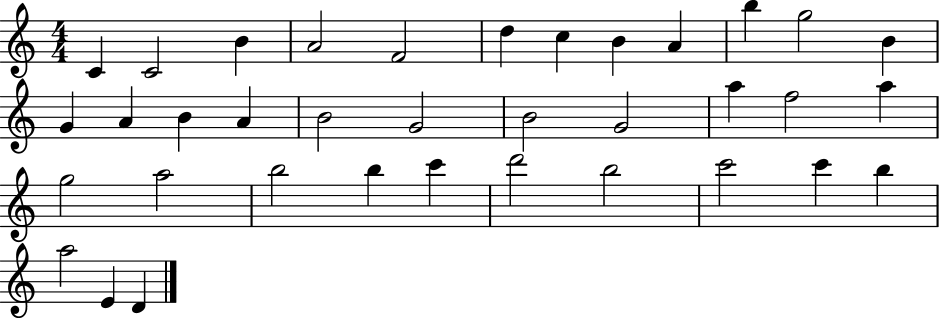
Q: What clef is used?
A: treble